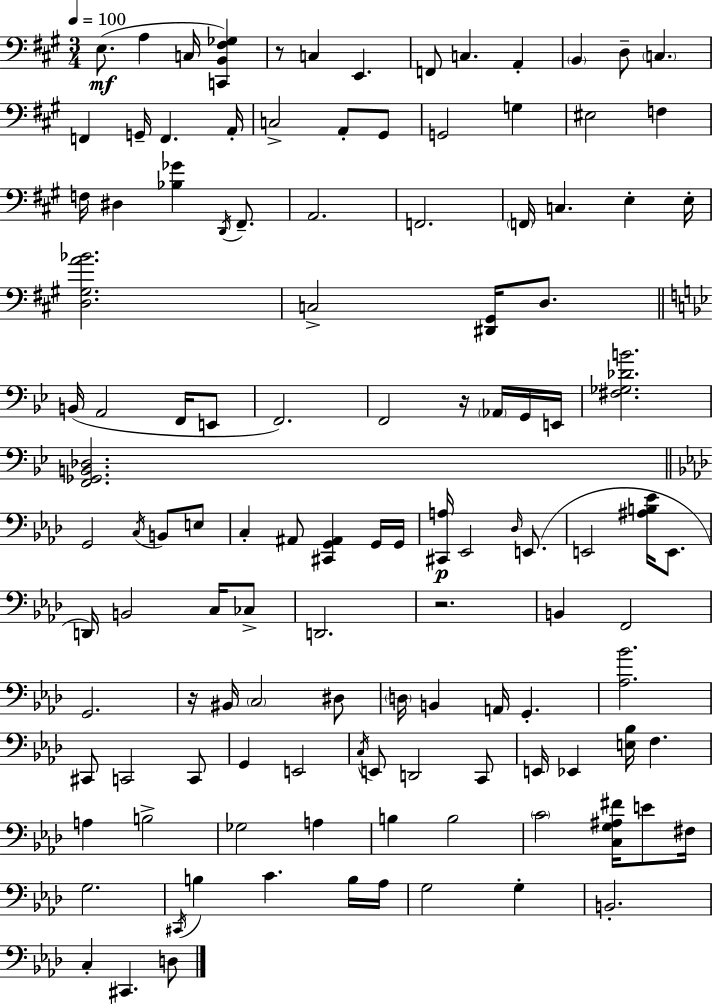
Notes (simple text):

E3/e. A3/q C3/s [C2,B2,F#3,Gb3]/q R/e C3/q E2/q. F2/e C3/q. A2/q B2/q D3/e C3/q. F2/q G2/s F2/q. A2/s C3/h A2/e G#2/e G2/h G3/q E#3/h F3/q F3/s D#3/q [Bb3,Gb4]/q {D2/s} F#2/e. A2/h. F2/h. F2/s C3/q. E3/q E3/s [D3,G#3,A4,Bb4]/h. C3/h [D#2,G#2]/s D3/e. B2/s A2/h F2/s E2/e F2/h. F2/h R/s Ab2/s G2/s E2/s [F#3,Gb3,Db4,B4]/h. [F2,Gb2,B2,Db3]/h. G2/h {C3/s} B2/e E3/e C3/q A#2/e [C#2,G2,A#2]/q G2/s G2/s [C#2,A3]/s Eb2/h {Db3/s} E2/e. E2/h [A#3,B3,Eb4]/s E2/e. D2/s B2/h C3/s Cb3/e D2/h. R/h. B2/q F2/h G2/h. R/s B#2/s C3/h D#3/e D3/s B2/q A2/s G2/q. [Ab3,Bb4]/h. C#2/e C2/h C2/e G2/q E2/h {C3/s} E2/e D2/h C2/e E2/s Eb2/q [E3,Bb3]/s F3/q. A3/q B3/h Gb3/h A3/q B3/q B3/h C4/h [C3,G3,A#3,F#4]/s E4/e F#3/s G3/h. {C#2/s} B3/q C4/q. B3/s Ab3/s G3/h G3/q B2/h. C3/q C#2/q. D3/e